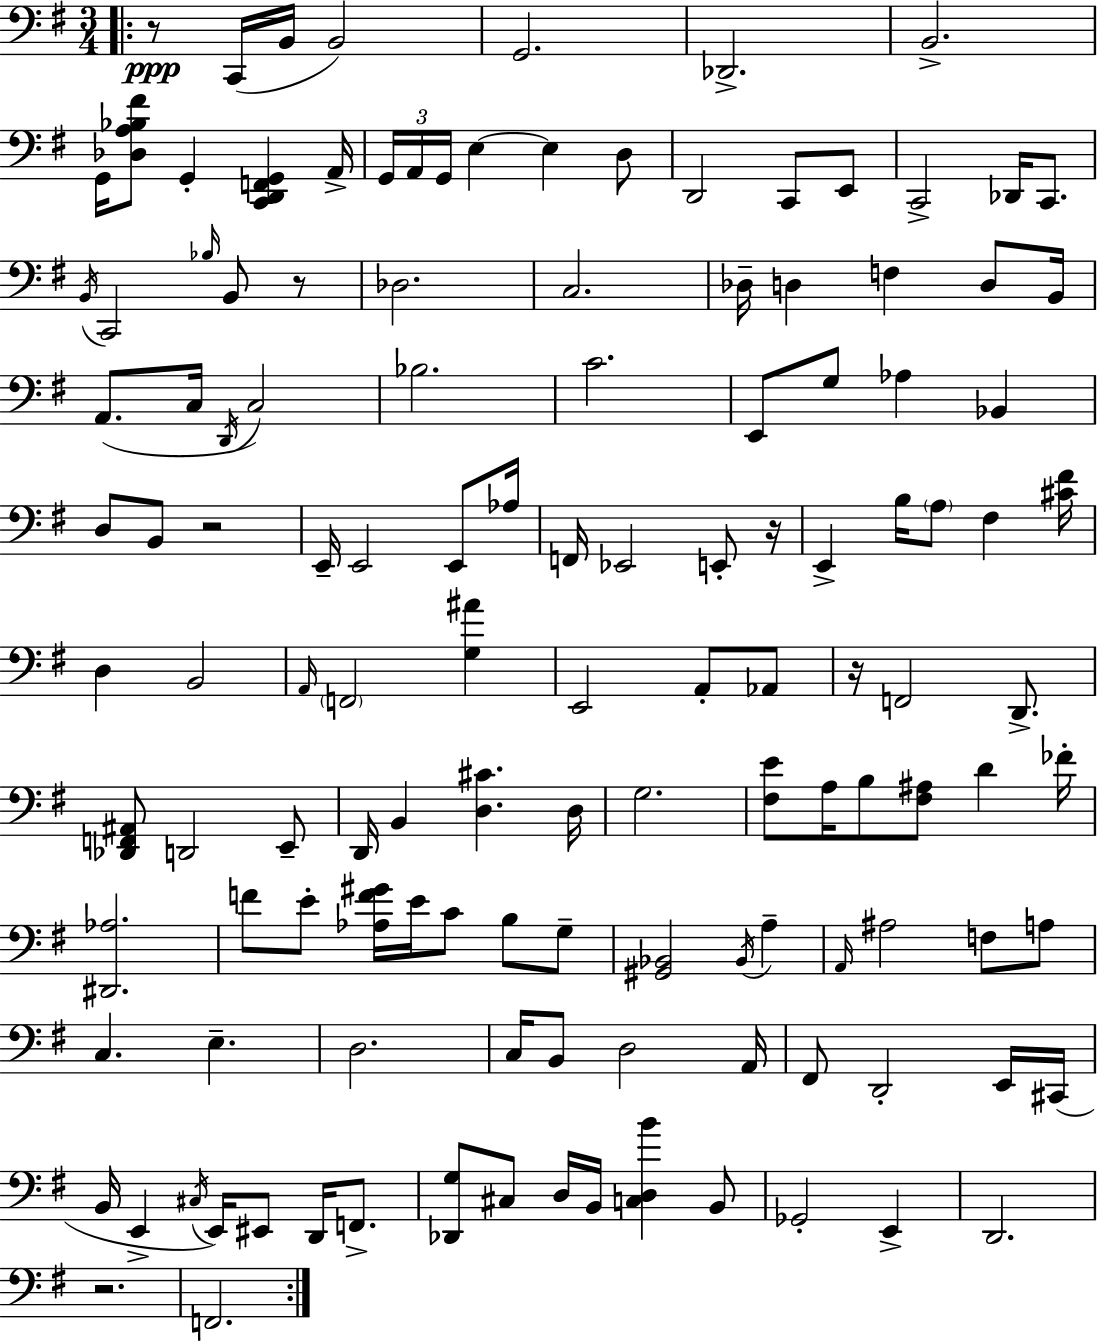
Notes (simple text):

R/e C2/s B2/s B2/h G2/h. Db2/h. B2/h. G2/s [Db3,A3,Bb3,F#4]/e G2/q [C2,D2,F2,G2]/q A2/s 3(G2/s A2/s G2/s) E3/q E3/q D3/e D2/h C2/e E2/e C2/h Db2/s C2/e. {B2/s} C2/h {Bb3/s} B2/e R/e Db3/h. C3/h. Db3/s D3/q F3/q D3/e B2/s A2/e. C3/s {D2/s} C3/h Bb3/h. C4/h. E2/e G3/e Ab3/q Bb2/q D3/e B2/e R/h E2/s E2/h E2/e Ab3/s F2/s Eb2/h E2/e R/s E2/q B3/s A3/e F#3/q [C#4,F#4]/s D3/q B2/h {A2/s} F2/h [G3,A#4]/q E2/h A2/e Ab2/e R/s F2/h D2/e. [Db2,F2,A#2]/e D2/h E2/e D2/s B2/q [D3,C#4]/q. D3/s G3/h. [F#3,E4]/e A3/s B3/e [F#3,A#3]/e D4/q Fb4/s [D#2,Ab3]/h. F4/e E4/e [Ab3,F4,G#4]/s E4/s C4/e B3/e G3/e [G#2,Bb2]/h {Bb2/s} A3/q {A2/s} A#3/h F3/e A3/e C3/q. E3/q. D3/h. C3/s B2/e D3/h A2/s F#2/e D2/h E2/s C#2/s B2/s E2/q {C#3/s} E2/s E#2/e D2/s F2/e. [Db2,G3]/e C#3/e D3/s B2/s [C3,D3,B4]/q B2/e Gb2/h E2/q D2/h. R/h. F2/h.